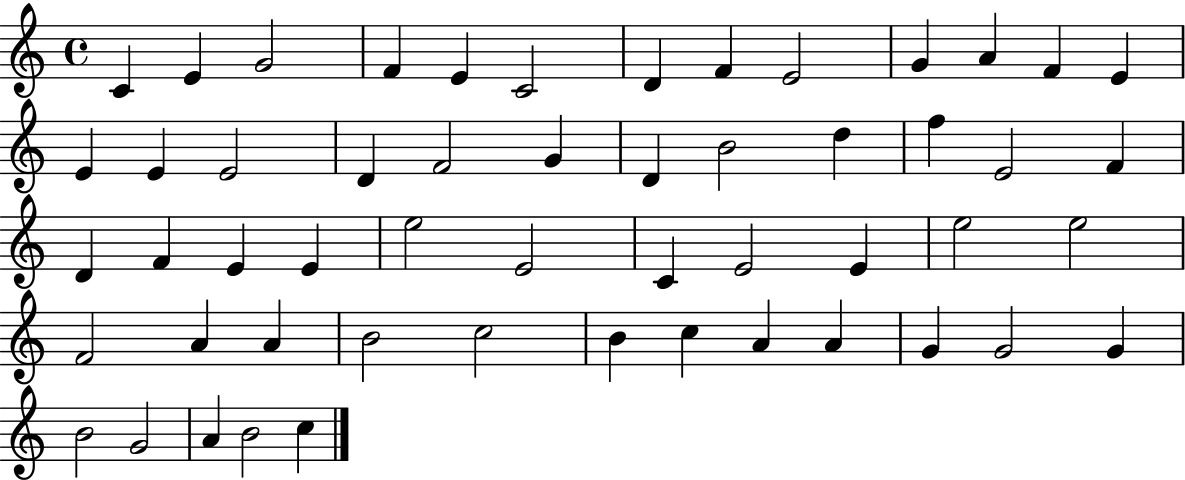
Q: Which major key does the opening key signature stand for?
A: C major